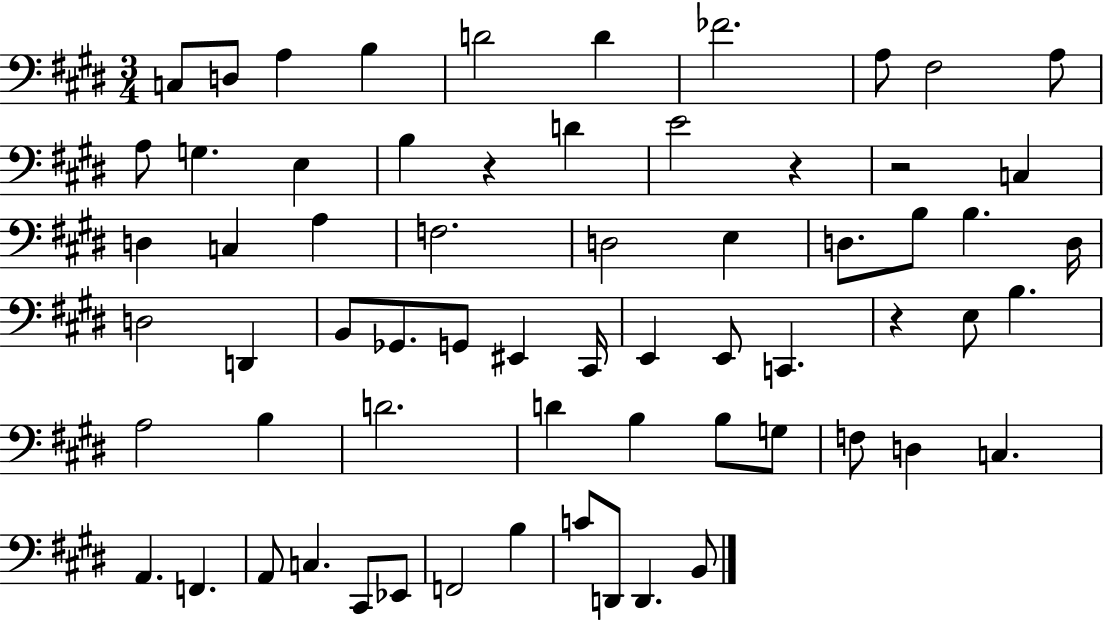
{
  \clef bass
  \numericTimeSignature
  \time 3/4
  \key e \major
  c8 d8 a4 b4 | d'2 d'4 | fes'2. | a8 fis2 a8 | \break a8 g4. e4 | b4 r4 d'4 | e'2 r4 | r2 c4 | \break d4 c4 a4 | f2. | d2 e4 | d8. b8 b4. d16 | \break d2 d,4 | b,8 ges,8. g,8 eis,4 cis,16 | e,4 e,8 c,4. | r4 e8 b4. | \break a2 b4 | d'2. | d'4 b4 b8 g8 | f8 d4 c4. | \break a,4. f,4. | a,8 c4. cis,8 ees,8 | f,2 b4 | c'8 d,8 d,4. b,8 | \break \bar "|."
}